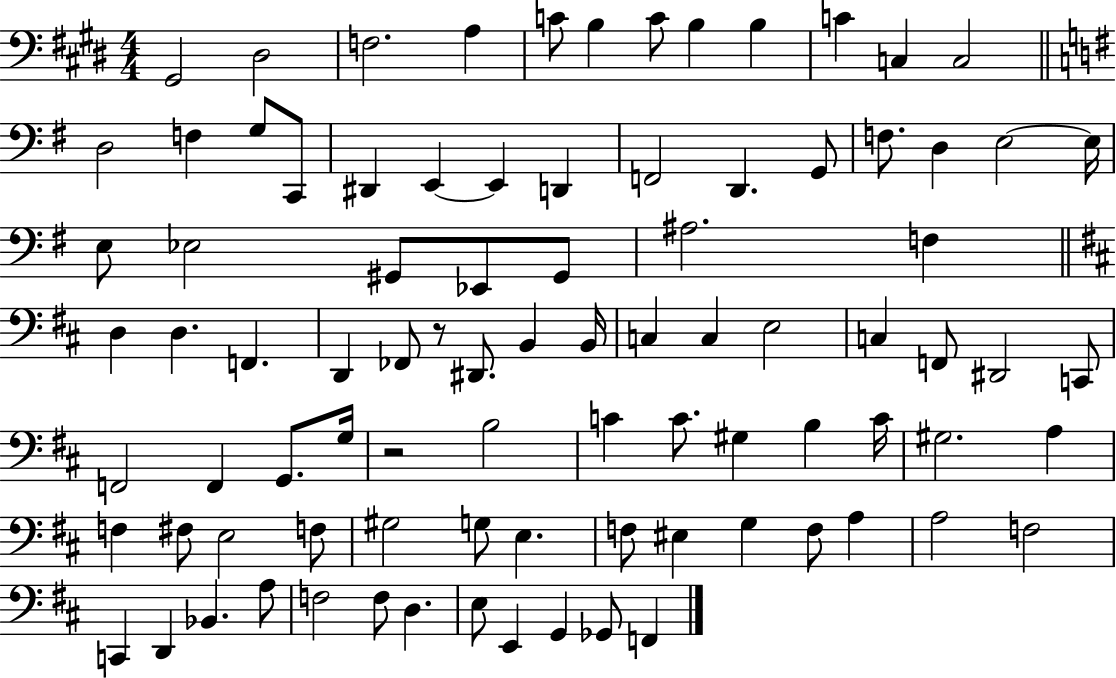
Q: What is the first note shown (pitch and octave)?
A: G#2